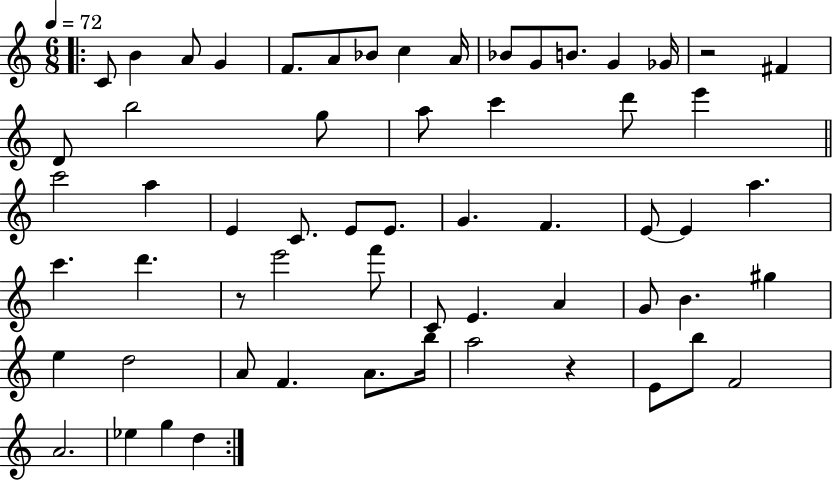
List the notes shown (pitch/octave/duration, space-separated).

C4/e B4/q A4/e G4/q F4/e. A4/e Bb4/e C5/q A4/s Bb4/e G4/e B4/e. G4/q Gb4/s R/h F#4/q D4/e B5/h G5/e A5/e C6/q D6/e E6/q C6/h A5/q E4/q C4/e. E4/e E4/e. G4/q. F4/q. E4/e E4/q A5/q. C6/q. D6/q. R/e E6/h F6/e C4/e E4/q. A4/q G4/e B4/q. G#5/q E5/q D5/h A4/e F4/q. A4/e. B5/s A5/h R/q E4/e B5/e F4/h A4/h. Eb5/q G5/q D5/q